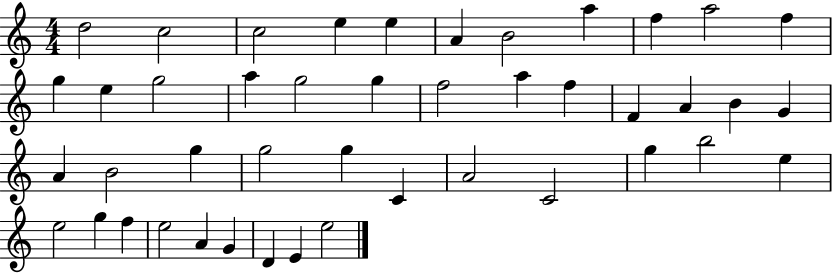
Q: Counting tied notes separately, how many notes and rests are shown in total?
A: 44